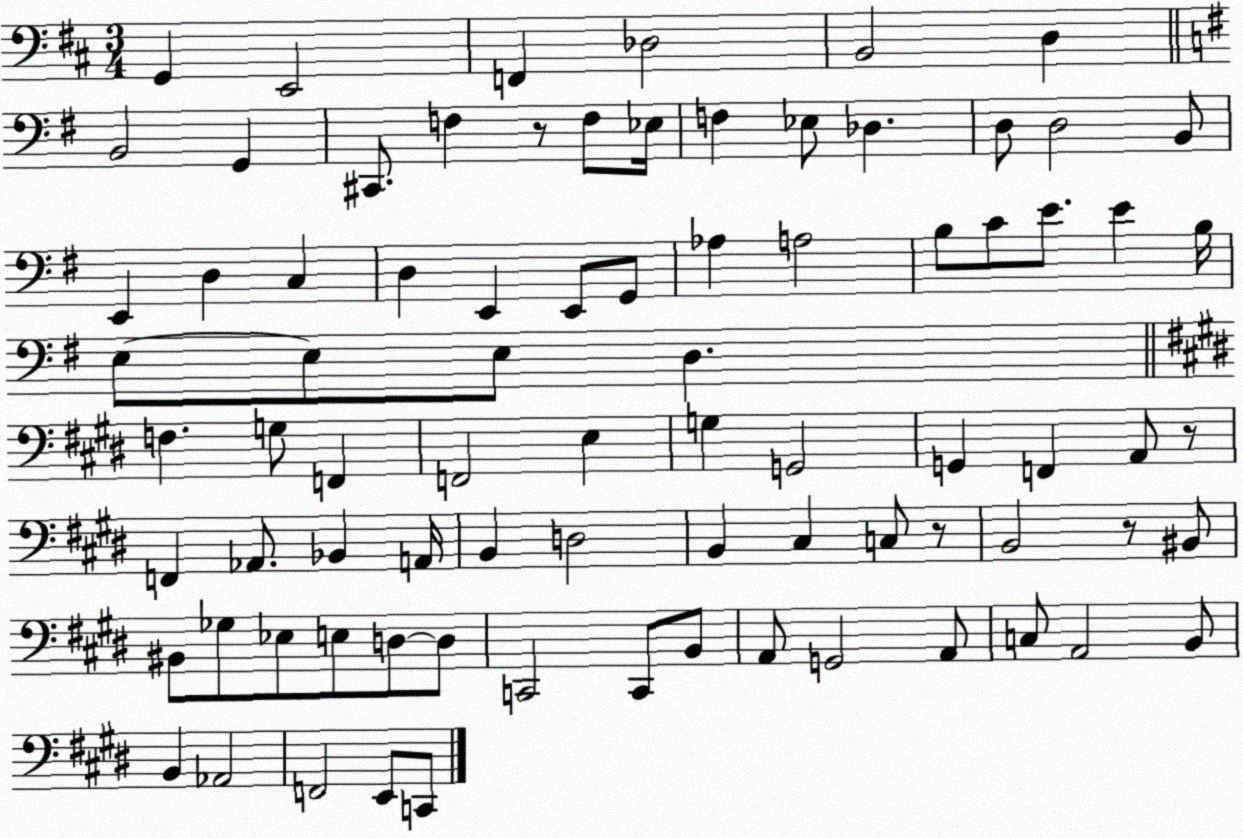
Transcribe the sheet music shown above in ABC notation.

X:1
T:
M:3/4
L:1/8
K:D clef=bass
G,,2 E,,4 | =F,,2 _D,4 | B,,4 D,2 ||
K:G clef=bass
B,,4 G,,2 | ^C,,3/2 =F,2 z =F, _E,/2 | =F,2 _E, _D,3 | D, D,4 B,, |
E,,2 D,2 C,2 | D,2 E,,2 E,, G,, | _A,2 =A,4 | B, C E3/2 E2 B,/2 |
E,- E, E, D,3 ||
K:E clef=bass
=F,3 =G, =F,,2 | =F,,4 E,2 | =G,2 =G,,4 | =G,,2 =F,,2 A,, z |
=F,,2 _A,,3/2 _B,,2 =A,,/2 | B,,2 =D,4 | B,,2 C,2 =C, z | B,,4 z ^B,, |
^B,, _G, _E, =E, =D,- =D, | =C,,4 =C,, B,, | A,, =G,,4 A,, | =C, A,,4 B,, |
B,,2 _A,,4 | =F,,4 E,, =C,, |]